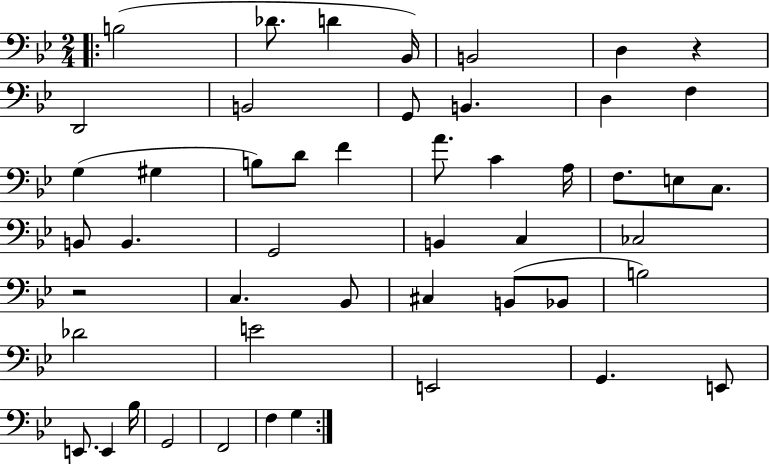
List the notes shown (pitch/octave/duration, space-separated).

B3/h Db4/e. D4/q Bb2/s B2/h D3/q R/q D2/h B2/h G2/e B2/q. D3/q F3/q G3/q G#3/q B3/e D4/e F4/q A4/e. C4/q A3/s F3/e. E3/e C3/e. B2/e B2/q. G2/h B2/q C3/q Cb3/h R/h C3/q. Bb2/e C#3/q B2/e Bb2/e B3/h Db4/h E4/h E2/h G2/q. E2/e E2/e. E2/q Bb3/s G2/h F2/h F3/q G3/q